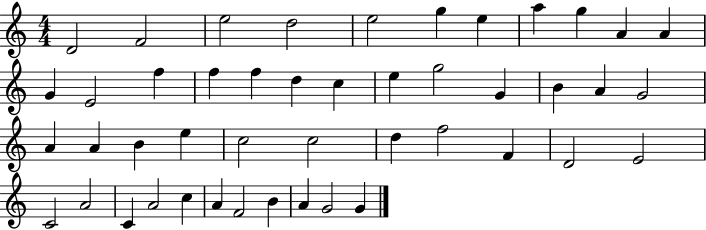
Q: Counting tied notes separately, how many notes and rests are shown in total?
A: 46